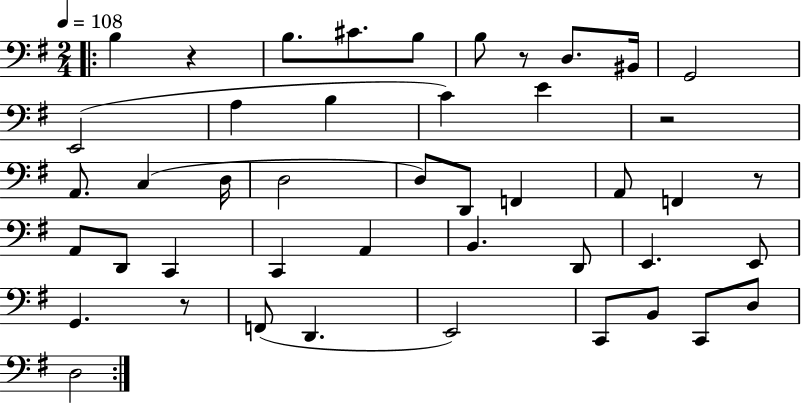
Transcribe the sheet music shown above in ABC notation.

X:1
T:
M:2/4
L:1/8
Q:1/4=108
K:G clef=bass
|: B,2 z2 | B,3/2 ^C3/2 B, | B, z D,3/2 ^B,,/2 | G,,4 |
(E,,4 | A,2 B,2 | C2) E2 | z4 |
A,,3/2 (C,2 D,/2 | D,4 | D,) D,, =F,,2 | A,, =F,,2 z |
A,, D,, C,,2 | C,,2 A,,2 | B,,3 D,, | E,,3 E,, |
G,,3 z | (=F,, D,,3 | E,,4) | C,, B,, C,, D, |
D,4 :|